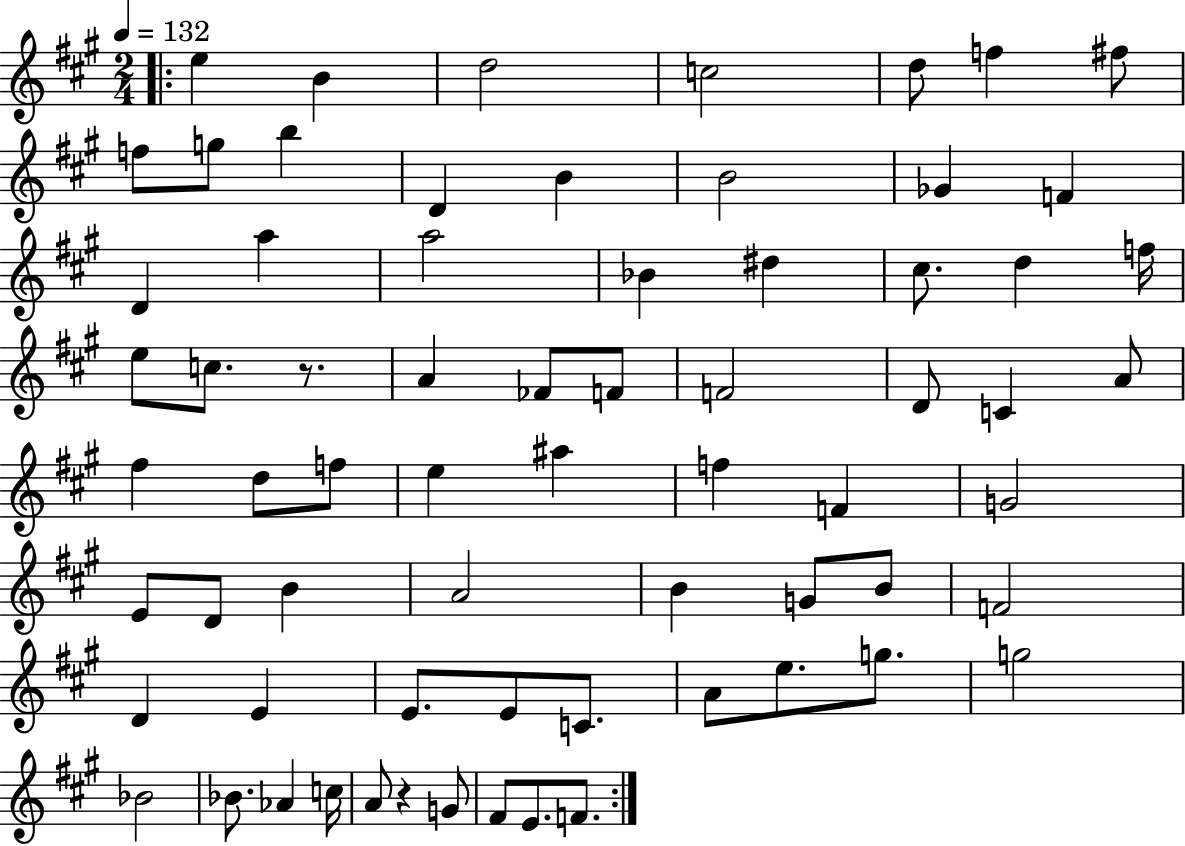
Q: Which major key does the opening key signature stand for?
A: A major